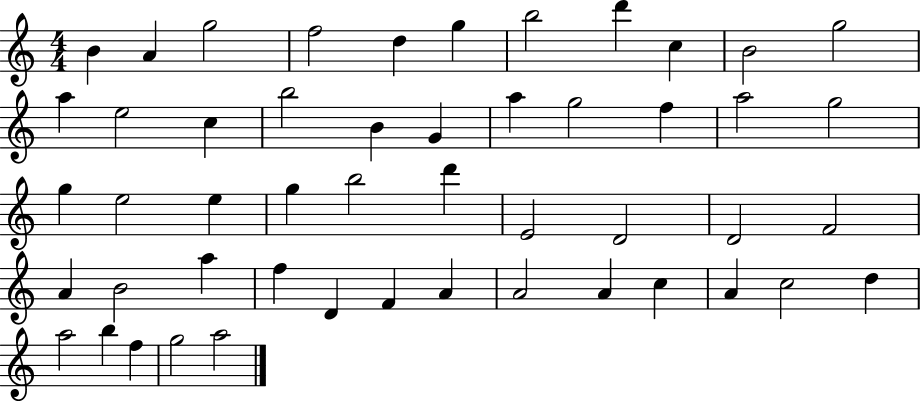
B4/q A4/q G5/h F5/h D5/q G5/q B5/h D6/q C5/q B4/h G5/h A5/q E5/h C5/q B5/h B4/q G4/q A5/q G5/h F5/q A5/h G5/h G5/q E5/h E5/q G5/q B5/h D6/q E4/h D4/h D4/h F4/h A4/q B4/h A5/q F5/q D4/q F4/q A4/q A4/h A4/q C5/q A4/q C5/h D5/q A5/h B5/q F5/q G5/h A5/h